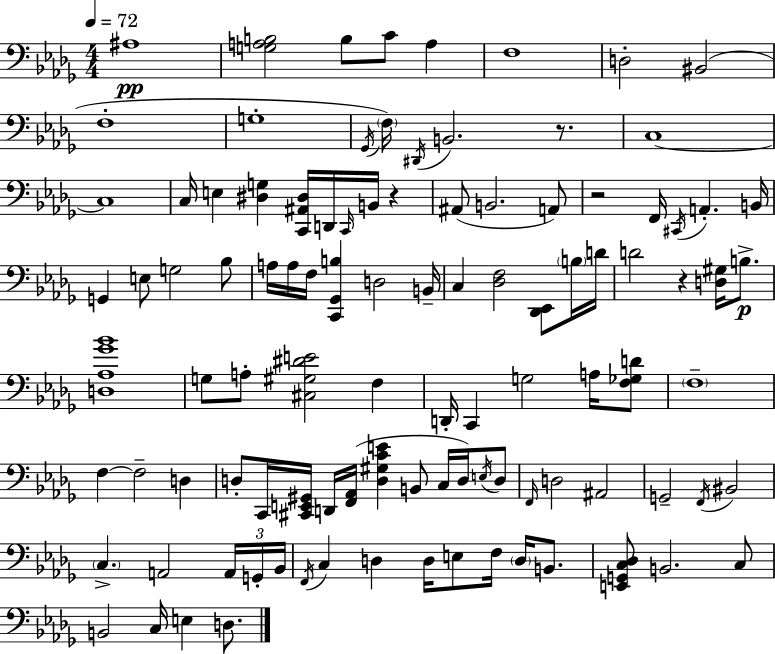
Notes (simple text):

A#3/w [G3,A3,B3]/h B3/e C4/e A3/q F3/w D3/h B#2/h F3/w G3/w {Gb2/s} F3/s {D#2/s} B2/h. R/e. C3/w C3/w C3/s E3/q [D#3,G3]/q [C2,A#2,D#3]/s D2/s {C2/s} B2/s R/q A#2/e B2/h. A2/e R/h F2/s {C#2/s} A2/q. B2/s G2/q E3/e G3/h Bb3/e A3/s A3/s F3/s [C2,Gb2,B3]/q D3/h B2/s C3/q [Db3,F3]/h [Db2,Eb2]/e B3/s D4/s D4/h R/q [D3,G#3]/s B3/e. [D3,Ab3,Gb4,Bb4]/w G3/e A3/e [C#3,G#3,D#4,E4]/h F3/q D2/s C2/q G3/h A3/s [F3,Gb3,D4]/e F3/w F3/q F3/h D3/q D3/e C2/s [C#2,E2,G#2]/s D2/s [F2,Ab2]/s [D3,G#3,C4,E4]/q B2/e C3/s D3/s {E3/s} D3/e {F2/s} D3/h A#2/h G2/h {F2/s} B#2/h C3/q. A2/h 3(A2/s G2/s Bb2/s) {F2/s} C3/q D3/q D3/s E3/e F3/s D3/s B2/e. [E2,G2,C3,Db3]/e B2/h. C3/e B2/h C3/s E3/q D3/e.